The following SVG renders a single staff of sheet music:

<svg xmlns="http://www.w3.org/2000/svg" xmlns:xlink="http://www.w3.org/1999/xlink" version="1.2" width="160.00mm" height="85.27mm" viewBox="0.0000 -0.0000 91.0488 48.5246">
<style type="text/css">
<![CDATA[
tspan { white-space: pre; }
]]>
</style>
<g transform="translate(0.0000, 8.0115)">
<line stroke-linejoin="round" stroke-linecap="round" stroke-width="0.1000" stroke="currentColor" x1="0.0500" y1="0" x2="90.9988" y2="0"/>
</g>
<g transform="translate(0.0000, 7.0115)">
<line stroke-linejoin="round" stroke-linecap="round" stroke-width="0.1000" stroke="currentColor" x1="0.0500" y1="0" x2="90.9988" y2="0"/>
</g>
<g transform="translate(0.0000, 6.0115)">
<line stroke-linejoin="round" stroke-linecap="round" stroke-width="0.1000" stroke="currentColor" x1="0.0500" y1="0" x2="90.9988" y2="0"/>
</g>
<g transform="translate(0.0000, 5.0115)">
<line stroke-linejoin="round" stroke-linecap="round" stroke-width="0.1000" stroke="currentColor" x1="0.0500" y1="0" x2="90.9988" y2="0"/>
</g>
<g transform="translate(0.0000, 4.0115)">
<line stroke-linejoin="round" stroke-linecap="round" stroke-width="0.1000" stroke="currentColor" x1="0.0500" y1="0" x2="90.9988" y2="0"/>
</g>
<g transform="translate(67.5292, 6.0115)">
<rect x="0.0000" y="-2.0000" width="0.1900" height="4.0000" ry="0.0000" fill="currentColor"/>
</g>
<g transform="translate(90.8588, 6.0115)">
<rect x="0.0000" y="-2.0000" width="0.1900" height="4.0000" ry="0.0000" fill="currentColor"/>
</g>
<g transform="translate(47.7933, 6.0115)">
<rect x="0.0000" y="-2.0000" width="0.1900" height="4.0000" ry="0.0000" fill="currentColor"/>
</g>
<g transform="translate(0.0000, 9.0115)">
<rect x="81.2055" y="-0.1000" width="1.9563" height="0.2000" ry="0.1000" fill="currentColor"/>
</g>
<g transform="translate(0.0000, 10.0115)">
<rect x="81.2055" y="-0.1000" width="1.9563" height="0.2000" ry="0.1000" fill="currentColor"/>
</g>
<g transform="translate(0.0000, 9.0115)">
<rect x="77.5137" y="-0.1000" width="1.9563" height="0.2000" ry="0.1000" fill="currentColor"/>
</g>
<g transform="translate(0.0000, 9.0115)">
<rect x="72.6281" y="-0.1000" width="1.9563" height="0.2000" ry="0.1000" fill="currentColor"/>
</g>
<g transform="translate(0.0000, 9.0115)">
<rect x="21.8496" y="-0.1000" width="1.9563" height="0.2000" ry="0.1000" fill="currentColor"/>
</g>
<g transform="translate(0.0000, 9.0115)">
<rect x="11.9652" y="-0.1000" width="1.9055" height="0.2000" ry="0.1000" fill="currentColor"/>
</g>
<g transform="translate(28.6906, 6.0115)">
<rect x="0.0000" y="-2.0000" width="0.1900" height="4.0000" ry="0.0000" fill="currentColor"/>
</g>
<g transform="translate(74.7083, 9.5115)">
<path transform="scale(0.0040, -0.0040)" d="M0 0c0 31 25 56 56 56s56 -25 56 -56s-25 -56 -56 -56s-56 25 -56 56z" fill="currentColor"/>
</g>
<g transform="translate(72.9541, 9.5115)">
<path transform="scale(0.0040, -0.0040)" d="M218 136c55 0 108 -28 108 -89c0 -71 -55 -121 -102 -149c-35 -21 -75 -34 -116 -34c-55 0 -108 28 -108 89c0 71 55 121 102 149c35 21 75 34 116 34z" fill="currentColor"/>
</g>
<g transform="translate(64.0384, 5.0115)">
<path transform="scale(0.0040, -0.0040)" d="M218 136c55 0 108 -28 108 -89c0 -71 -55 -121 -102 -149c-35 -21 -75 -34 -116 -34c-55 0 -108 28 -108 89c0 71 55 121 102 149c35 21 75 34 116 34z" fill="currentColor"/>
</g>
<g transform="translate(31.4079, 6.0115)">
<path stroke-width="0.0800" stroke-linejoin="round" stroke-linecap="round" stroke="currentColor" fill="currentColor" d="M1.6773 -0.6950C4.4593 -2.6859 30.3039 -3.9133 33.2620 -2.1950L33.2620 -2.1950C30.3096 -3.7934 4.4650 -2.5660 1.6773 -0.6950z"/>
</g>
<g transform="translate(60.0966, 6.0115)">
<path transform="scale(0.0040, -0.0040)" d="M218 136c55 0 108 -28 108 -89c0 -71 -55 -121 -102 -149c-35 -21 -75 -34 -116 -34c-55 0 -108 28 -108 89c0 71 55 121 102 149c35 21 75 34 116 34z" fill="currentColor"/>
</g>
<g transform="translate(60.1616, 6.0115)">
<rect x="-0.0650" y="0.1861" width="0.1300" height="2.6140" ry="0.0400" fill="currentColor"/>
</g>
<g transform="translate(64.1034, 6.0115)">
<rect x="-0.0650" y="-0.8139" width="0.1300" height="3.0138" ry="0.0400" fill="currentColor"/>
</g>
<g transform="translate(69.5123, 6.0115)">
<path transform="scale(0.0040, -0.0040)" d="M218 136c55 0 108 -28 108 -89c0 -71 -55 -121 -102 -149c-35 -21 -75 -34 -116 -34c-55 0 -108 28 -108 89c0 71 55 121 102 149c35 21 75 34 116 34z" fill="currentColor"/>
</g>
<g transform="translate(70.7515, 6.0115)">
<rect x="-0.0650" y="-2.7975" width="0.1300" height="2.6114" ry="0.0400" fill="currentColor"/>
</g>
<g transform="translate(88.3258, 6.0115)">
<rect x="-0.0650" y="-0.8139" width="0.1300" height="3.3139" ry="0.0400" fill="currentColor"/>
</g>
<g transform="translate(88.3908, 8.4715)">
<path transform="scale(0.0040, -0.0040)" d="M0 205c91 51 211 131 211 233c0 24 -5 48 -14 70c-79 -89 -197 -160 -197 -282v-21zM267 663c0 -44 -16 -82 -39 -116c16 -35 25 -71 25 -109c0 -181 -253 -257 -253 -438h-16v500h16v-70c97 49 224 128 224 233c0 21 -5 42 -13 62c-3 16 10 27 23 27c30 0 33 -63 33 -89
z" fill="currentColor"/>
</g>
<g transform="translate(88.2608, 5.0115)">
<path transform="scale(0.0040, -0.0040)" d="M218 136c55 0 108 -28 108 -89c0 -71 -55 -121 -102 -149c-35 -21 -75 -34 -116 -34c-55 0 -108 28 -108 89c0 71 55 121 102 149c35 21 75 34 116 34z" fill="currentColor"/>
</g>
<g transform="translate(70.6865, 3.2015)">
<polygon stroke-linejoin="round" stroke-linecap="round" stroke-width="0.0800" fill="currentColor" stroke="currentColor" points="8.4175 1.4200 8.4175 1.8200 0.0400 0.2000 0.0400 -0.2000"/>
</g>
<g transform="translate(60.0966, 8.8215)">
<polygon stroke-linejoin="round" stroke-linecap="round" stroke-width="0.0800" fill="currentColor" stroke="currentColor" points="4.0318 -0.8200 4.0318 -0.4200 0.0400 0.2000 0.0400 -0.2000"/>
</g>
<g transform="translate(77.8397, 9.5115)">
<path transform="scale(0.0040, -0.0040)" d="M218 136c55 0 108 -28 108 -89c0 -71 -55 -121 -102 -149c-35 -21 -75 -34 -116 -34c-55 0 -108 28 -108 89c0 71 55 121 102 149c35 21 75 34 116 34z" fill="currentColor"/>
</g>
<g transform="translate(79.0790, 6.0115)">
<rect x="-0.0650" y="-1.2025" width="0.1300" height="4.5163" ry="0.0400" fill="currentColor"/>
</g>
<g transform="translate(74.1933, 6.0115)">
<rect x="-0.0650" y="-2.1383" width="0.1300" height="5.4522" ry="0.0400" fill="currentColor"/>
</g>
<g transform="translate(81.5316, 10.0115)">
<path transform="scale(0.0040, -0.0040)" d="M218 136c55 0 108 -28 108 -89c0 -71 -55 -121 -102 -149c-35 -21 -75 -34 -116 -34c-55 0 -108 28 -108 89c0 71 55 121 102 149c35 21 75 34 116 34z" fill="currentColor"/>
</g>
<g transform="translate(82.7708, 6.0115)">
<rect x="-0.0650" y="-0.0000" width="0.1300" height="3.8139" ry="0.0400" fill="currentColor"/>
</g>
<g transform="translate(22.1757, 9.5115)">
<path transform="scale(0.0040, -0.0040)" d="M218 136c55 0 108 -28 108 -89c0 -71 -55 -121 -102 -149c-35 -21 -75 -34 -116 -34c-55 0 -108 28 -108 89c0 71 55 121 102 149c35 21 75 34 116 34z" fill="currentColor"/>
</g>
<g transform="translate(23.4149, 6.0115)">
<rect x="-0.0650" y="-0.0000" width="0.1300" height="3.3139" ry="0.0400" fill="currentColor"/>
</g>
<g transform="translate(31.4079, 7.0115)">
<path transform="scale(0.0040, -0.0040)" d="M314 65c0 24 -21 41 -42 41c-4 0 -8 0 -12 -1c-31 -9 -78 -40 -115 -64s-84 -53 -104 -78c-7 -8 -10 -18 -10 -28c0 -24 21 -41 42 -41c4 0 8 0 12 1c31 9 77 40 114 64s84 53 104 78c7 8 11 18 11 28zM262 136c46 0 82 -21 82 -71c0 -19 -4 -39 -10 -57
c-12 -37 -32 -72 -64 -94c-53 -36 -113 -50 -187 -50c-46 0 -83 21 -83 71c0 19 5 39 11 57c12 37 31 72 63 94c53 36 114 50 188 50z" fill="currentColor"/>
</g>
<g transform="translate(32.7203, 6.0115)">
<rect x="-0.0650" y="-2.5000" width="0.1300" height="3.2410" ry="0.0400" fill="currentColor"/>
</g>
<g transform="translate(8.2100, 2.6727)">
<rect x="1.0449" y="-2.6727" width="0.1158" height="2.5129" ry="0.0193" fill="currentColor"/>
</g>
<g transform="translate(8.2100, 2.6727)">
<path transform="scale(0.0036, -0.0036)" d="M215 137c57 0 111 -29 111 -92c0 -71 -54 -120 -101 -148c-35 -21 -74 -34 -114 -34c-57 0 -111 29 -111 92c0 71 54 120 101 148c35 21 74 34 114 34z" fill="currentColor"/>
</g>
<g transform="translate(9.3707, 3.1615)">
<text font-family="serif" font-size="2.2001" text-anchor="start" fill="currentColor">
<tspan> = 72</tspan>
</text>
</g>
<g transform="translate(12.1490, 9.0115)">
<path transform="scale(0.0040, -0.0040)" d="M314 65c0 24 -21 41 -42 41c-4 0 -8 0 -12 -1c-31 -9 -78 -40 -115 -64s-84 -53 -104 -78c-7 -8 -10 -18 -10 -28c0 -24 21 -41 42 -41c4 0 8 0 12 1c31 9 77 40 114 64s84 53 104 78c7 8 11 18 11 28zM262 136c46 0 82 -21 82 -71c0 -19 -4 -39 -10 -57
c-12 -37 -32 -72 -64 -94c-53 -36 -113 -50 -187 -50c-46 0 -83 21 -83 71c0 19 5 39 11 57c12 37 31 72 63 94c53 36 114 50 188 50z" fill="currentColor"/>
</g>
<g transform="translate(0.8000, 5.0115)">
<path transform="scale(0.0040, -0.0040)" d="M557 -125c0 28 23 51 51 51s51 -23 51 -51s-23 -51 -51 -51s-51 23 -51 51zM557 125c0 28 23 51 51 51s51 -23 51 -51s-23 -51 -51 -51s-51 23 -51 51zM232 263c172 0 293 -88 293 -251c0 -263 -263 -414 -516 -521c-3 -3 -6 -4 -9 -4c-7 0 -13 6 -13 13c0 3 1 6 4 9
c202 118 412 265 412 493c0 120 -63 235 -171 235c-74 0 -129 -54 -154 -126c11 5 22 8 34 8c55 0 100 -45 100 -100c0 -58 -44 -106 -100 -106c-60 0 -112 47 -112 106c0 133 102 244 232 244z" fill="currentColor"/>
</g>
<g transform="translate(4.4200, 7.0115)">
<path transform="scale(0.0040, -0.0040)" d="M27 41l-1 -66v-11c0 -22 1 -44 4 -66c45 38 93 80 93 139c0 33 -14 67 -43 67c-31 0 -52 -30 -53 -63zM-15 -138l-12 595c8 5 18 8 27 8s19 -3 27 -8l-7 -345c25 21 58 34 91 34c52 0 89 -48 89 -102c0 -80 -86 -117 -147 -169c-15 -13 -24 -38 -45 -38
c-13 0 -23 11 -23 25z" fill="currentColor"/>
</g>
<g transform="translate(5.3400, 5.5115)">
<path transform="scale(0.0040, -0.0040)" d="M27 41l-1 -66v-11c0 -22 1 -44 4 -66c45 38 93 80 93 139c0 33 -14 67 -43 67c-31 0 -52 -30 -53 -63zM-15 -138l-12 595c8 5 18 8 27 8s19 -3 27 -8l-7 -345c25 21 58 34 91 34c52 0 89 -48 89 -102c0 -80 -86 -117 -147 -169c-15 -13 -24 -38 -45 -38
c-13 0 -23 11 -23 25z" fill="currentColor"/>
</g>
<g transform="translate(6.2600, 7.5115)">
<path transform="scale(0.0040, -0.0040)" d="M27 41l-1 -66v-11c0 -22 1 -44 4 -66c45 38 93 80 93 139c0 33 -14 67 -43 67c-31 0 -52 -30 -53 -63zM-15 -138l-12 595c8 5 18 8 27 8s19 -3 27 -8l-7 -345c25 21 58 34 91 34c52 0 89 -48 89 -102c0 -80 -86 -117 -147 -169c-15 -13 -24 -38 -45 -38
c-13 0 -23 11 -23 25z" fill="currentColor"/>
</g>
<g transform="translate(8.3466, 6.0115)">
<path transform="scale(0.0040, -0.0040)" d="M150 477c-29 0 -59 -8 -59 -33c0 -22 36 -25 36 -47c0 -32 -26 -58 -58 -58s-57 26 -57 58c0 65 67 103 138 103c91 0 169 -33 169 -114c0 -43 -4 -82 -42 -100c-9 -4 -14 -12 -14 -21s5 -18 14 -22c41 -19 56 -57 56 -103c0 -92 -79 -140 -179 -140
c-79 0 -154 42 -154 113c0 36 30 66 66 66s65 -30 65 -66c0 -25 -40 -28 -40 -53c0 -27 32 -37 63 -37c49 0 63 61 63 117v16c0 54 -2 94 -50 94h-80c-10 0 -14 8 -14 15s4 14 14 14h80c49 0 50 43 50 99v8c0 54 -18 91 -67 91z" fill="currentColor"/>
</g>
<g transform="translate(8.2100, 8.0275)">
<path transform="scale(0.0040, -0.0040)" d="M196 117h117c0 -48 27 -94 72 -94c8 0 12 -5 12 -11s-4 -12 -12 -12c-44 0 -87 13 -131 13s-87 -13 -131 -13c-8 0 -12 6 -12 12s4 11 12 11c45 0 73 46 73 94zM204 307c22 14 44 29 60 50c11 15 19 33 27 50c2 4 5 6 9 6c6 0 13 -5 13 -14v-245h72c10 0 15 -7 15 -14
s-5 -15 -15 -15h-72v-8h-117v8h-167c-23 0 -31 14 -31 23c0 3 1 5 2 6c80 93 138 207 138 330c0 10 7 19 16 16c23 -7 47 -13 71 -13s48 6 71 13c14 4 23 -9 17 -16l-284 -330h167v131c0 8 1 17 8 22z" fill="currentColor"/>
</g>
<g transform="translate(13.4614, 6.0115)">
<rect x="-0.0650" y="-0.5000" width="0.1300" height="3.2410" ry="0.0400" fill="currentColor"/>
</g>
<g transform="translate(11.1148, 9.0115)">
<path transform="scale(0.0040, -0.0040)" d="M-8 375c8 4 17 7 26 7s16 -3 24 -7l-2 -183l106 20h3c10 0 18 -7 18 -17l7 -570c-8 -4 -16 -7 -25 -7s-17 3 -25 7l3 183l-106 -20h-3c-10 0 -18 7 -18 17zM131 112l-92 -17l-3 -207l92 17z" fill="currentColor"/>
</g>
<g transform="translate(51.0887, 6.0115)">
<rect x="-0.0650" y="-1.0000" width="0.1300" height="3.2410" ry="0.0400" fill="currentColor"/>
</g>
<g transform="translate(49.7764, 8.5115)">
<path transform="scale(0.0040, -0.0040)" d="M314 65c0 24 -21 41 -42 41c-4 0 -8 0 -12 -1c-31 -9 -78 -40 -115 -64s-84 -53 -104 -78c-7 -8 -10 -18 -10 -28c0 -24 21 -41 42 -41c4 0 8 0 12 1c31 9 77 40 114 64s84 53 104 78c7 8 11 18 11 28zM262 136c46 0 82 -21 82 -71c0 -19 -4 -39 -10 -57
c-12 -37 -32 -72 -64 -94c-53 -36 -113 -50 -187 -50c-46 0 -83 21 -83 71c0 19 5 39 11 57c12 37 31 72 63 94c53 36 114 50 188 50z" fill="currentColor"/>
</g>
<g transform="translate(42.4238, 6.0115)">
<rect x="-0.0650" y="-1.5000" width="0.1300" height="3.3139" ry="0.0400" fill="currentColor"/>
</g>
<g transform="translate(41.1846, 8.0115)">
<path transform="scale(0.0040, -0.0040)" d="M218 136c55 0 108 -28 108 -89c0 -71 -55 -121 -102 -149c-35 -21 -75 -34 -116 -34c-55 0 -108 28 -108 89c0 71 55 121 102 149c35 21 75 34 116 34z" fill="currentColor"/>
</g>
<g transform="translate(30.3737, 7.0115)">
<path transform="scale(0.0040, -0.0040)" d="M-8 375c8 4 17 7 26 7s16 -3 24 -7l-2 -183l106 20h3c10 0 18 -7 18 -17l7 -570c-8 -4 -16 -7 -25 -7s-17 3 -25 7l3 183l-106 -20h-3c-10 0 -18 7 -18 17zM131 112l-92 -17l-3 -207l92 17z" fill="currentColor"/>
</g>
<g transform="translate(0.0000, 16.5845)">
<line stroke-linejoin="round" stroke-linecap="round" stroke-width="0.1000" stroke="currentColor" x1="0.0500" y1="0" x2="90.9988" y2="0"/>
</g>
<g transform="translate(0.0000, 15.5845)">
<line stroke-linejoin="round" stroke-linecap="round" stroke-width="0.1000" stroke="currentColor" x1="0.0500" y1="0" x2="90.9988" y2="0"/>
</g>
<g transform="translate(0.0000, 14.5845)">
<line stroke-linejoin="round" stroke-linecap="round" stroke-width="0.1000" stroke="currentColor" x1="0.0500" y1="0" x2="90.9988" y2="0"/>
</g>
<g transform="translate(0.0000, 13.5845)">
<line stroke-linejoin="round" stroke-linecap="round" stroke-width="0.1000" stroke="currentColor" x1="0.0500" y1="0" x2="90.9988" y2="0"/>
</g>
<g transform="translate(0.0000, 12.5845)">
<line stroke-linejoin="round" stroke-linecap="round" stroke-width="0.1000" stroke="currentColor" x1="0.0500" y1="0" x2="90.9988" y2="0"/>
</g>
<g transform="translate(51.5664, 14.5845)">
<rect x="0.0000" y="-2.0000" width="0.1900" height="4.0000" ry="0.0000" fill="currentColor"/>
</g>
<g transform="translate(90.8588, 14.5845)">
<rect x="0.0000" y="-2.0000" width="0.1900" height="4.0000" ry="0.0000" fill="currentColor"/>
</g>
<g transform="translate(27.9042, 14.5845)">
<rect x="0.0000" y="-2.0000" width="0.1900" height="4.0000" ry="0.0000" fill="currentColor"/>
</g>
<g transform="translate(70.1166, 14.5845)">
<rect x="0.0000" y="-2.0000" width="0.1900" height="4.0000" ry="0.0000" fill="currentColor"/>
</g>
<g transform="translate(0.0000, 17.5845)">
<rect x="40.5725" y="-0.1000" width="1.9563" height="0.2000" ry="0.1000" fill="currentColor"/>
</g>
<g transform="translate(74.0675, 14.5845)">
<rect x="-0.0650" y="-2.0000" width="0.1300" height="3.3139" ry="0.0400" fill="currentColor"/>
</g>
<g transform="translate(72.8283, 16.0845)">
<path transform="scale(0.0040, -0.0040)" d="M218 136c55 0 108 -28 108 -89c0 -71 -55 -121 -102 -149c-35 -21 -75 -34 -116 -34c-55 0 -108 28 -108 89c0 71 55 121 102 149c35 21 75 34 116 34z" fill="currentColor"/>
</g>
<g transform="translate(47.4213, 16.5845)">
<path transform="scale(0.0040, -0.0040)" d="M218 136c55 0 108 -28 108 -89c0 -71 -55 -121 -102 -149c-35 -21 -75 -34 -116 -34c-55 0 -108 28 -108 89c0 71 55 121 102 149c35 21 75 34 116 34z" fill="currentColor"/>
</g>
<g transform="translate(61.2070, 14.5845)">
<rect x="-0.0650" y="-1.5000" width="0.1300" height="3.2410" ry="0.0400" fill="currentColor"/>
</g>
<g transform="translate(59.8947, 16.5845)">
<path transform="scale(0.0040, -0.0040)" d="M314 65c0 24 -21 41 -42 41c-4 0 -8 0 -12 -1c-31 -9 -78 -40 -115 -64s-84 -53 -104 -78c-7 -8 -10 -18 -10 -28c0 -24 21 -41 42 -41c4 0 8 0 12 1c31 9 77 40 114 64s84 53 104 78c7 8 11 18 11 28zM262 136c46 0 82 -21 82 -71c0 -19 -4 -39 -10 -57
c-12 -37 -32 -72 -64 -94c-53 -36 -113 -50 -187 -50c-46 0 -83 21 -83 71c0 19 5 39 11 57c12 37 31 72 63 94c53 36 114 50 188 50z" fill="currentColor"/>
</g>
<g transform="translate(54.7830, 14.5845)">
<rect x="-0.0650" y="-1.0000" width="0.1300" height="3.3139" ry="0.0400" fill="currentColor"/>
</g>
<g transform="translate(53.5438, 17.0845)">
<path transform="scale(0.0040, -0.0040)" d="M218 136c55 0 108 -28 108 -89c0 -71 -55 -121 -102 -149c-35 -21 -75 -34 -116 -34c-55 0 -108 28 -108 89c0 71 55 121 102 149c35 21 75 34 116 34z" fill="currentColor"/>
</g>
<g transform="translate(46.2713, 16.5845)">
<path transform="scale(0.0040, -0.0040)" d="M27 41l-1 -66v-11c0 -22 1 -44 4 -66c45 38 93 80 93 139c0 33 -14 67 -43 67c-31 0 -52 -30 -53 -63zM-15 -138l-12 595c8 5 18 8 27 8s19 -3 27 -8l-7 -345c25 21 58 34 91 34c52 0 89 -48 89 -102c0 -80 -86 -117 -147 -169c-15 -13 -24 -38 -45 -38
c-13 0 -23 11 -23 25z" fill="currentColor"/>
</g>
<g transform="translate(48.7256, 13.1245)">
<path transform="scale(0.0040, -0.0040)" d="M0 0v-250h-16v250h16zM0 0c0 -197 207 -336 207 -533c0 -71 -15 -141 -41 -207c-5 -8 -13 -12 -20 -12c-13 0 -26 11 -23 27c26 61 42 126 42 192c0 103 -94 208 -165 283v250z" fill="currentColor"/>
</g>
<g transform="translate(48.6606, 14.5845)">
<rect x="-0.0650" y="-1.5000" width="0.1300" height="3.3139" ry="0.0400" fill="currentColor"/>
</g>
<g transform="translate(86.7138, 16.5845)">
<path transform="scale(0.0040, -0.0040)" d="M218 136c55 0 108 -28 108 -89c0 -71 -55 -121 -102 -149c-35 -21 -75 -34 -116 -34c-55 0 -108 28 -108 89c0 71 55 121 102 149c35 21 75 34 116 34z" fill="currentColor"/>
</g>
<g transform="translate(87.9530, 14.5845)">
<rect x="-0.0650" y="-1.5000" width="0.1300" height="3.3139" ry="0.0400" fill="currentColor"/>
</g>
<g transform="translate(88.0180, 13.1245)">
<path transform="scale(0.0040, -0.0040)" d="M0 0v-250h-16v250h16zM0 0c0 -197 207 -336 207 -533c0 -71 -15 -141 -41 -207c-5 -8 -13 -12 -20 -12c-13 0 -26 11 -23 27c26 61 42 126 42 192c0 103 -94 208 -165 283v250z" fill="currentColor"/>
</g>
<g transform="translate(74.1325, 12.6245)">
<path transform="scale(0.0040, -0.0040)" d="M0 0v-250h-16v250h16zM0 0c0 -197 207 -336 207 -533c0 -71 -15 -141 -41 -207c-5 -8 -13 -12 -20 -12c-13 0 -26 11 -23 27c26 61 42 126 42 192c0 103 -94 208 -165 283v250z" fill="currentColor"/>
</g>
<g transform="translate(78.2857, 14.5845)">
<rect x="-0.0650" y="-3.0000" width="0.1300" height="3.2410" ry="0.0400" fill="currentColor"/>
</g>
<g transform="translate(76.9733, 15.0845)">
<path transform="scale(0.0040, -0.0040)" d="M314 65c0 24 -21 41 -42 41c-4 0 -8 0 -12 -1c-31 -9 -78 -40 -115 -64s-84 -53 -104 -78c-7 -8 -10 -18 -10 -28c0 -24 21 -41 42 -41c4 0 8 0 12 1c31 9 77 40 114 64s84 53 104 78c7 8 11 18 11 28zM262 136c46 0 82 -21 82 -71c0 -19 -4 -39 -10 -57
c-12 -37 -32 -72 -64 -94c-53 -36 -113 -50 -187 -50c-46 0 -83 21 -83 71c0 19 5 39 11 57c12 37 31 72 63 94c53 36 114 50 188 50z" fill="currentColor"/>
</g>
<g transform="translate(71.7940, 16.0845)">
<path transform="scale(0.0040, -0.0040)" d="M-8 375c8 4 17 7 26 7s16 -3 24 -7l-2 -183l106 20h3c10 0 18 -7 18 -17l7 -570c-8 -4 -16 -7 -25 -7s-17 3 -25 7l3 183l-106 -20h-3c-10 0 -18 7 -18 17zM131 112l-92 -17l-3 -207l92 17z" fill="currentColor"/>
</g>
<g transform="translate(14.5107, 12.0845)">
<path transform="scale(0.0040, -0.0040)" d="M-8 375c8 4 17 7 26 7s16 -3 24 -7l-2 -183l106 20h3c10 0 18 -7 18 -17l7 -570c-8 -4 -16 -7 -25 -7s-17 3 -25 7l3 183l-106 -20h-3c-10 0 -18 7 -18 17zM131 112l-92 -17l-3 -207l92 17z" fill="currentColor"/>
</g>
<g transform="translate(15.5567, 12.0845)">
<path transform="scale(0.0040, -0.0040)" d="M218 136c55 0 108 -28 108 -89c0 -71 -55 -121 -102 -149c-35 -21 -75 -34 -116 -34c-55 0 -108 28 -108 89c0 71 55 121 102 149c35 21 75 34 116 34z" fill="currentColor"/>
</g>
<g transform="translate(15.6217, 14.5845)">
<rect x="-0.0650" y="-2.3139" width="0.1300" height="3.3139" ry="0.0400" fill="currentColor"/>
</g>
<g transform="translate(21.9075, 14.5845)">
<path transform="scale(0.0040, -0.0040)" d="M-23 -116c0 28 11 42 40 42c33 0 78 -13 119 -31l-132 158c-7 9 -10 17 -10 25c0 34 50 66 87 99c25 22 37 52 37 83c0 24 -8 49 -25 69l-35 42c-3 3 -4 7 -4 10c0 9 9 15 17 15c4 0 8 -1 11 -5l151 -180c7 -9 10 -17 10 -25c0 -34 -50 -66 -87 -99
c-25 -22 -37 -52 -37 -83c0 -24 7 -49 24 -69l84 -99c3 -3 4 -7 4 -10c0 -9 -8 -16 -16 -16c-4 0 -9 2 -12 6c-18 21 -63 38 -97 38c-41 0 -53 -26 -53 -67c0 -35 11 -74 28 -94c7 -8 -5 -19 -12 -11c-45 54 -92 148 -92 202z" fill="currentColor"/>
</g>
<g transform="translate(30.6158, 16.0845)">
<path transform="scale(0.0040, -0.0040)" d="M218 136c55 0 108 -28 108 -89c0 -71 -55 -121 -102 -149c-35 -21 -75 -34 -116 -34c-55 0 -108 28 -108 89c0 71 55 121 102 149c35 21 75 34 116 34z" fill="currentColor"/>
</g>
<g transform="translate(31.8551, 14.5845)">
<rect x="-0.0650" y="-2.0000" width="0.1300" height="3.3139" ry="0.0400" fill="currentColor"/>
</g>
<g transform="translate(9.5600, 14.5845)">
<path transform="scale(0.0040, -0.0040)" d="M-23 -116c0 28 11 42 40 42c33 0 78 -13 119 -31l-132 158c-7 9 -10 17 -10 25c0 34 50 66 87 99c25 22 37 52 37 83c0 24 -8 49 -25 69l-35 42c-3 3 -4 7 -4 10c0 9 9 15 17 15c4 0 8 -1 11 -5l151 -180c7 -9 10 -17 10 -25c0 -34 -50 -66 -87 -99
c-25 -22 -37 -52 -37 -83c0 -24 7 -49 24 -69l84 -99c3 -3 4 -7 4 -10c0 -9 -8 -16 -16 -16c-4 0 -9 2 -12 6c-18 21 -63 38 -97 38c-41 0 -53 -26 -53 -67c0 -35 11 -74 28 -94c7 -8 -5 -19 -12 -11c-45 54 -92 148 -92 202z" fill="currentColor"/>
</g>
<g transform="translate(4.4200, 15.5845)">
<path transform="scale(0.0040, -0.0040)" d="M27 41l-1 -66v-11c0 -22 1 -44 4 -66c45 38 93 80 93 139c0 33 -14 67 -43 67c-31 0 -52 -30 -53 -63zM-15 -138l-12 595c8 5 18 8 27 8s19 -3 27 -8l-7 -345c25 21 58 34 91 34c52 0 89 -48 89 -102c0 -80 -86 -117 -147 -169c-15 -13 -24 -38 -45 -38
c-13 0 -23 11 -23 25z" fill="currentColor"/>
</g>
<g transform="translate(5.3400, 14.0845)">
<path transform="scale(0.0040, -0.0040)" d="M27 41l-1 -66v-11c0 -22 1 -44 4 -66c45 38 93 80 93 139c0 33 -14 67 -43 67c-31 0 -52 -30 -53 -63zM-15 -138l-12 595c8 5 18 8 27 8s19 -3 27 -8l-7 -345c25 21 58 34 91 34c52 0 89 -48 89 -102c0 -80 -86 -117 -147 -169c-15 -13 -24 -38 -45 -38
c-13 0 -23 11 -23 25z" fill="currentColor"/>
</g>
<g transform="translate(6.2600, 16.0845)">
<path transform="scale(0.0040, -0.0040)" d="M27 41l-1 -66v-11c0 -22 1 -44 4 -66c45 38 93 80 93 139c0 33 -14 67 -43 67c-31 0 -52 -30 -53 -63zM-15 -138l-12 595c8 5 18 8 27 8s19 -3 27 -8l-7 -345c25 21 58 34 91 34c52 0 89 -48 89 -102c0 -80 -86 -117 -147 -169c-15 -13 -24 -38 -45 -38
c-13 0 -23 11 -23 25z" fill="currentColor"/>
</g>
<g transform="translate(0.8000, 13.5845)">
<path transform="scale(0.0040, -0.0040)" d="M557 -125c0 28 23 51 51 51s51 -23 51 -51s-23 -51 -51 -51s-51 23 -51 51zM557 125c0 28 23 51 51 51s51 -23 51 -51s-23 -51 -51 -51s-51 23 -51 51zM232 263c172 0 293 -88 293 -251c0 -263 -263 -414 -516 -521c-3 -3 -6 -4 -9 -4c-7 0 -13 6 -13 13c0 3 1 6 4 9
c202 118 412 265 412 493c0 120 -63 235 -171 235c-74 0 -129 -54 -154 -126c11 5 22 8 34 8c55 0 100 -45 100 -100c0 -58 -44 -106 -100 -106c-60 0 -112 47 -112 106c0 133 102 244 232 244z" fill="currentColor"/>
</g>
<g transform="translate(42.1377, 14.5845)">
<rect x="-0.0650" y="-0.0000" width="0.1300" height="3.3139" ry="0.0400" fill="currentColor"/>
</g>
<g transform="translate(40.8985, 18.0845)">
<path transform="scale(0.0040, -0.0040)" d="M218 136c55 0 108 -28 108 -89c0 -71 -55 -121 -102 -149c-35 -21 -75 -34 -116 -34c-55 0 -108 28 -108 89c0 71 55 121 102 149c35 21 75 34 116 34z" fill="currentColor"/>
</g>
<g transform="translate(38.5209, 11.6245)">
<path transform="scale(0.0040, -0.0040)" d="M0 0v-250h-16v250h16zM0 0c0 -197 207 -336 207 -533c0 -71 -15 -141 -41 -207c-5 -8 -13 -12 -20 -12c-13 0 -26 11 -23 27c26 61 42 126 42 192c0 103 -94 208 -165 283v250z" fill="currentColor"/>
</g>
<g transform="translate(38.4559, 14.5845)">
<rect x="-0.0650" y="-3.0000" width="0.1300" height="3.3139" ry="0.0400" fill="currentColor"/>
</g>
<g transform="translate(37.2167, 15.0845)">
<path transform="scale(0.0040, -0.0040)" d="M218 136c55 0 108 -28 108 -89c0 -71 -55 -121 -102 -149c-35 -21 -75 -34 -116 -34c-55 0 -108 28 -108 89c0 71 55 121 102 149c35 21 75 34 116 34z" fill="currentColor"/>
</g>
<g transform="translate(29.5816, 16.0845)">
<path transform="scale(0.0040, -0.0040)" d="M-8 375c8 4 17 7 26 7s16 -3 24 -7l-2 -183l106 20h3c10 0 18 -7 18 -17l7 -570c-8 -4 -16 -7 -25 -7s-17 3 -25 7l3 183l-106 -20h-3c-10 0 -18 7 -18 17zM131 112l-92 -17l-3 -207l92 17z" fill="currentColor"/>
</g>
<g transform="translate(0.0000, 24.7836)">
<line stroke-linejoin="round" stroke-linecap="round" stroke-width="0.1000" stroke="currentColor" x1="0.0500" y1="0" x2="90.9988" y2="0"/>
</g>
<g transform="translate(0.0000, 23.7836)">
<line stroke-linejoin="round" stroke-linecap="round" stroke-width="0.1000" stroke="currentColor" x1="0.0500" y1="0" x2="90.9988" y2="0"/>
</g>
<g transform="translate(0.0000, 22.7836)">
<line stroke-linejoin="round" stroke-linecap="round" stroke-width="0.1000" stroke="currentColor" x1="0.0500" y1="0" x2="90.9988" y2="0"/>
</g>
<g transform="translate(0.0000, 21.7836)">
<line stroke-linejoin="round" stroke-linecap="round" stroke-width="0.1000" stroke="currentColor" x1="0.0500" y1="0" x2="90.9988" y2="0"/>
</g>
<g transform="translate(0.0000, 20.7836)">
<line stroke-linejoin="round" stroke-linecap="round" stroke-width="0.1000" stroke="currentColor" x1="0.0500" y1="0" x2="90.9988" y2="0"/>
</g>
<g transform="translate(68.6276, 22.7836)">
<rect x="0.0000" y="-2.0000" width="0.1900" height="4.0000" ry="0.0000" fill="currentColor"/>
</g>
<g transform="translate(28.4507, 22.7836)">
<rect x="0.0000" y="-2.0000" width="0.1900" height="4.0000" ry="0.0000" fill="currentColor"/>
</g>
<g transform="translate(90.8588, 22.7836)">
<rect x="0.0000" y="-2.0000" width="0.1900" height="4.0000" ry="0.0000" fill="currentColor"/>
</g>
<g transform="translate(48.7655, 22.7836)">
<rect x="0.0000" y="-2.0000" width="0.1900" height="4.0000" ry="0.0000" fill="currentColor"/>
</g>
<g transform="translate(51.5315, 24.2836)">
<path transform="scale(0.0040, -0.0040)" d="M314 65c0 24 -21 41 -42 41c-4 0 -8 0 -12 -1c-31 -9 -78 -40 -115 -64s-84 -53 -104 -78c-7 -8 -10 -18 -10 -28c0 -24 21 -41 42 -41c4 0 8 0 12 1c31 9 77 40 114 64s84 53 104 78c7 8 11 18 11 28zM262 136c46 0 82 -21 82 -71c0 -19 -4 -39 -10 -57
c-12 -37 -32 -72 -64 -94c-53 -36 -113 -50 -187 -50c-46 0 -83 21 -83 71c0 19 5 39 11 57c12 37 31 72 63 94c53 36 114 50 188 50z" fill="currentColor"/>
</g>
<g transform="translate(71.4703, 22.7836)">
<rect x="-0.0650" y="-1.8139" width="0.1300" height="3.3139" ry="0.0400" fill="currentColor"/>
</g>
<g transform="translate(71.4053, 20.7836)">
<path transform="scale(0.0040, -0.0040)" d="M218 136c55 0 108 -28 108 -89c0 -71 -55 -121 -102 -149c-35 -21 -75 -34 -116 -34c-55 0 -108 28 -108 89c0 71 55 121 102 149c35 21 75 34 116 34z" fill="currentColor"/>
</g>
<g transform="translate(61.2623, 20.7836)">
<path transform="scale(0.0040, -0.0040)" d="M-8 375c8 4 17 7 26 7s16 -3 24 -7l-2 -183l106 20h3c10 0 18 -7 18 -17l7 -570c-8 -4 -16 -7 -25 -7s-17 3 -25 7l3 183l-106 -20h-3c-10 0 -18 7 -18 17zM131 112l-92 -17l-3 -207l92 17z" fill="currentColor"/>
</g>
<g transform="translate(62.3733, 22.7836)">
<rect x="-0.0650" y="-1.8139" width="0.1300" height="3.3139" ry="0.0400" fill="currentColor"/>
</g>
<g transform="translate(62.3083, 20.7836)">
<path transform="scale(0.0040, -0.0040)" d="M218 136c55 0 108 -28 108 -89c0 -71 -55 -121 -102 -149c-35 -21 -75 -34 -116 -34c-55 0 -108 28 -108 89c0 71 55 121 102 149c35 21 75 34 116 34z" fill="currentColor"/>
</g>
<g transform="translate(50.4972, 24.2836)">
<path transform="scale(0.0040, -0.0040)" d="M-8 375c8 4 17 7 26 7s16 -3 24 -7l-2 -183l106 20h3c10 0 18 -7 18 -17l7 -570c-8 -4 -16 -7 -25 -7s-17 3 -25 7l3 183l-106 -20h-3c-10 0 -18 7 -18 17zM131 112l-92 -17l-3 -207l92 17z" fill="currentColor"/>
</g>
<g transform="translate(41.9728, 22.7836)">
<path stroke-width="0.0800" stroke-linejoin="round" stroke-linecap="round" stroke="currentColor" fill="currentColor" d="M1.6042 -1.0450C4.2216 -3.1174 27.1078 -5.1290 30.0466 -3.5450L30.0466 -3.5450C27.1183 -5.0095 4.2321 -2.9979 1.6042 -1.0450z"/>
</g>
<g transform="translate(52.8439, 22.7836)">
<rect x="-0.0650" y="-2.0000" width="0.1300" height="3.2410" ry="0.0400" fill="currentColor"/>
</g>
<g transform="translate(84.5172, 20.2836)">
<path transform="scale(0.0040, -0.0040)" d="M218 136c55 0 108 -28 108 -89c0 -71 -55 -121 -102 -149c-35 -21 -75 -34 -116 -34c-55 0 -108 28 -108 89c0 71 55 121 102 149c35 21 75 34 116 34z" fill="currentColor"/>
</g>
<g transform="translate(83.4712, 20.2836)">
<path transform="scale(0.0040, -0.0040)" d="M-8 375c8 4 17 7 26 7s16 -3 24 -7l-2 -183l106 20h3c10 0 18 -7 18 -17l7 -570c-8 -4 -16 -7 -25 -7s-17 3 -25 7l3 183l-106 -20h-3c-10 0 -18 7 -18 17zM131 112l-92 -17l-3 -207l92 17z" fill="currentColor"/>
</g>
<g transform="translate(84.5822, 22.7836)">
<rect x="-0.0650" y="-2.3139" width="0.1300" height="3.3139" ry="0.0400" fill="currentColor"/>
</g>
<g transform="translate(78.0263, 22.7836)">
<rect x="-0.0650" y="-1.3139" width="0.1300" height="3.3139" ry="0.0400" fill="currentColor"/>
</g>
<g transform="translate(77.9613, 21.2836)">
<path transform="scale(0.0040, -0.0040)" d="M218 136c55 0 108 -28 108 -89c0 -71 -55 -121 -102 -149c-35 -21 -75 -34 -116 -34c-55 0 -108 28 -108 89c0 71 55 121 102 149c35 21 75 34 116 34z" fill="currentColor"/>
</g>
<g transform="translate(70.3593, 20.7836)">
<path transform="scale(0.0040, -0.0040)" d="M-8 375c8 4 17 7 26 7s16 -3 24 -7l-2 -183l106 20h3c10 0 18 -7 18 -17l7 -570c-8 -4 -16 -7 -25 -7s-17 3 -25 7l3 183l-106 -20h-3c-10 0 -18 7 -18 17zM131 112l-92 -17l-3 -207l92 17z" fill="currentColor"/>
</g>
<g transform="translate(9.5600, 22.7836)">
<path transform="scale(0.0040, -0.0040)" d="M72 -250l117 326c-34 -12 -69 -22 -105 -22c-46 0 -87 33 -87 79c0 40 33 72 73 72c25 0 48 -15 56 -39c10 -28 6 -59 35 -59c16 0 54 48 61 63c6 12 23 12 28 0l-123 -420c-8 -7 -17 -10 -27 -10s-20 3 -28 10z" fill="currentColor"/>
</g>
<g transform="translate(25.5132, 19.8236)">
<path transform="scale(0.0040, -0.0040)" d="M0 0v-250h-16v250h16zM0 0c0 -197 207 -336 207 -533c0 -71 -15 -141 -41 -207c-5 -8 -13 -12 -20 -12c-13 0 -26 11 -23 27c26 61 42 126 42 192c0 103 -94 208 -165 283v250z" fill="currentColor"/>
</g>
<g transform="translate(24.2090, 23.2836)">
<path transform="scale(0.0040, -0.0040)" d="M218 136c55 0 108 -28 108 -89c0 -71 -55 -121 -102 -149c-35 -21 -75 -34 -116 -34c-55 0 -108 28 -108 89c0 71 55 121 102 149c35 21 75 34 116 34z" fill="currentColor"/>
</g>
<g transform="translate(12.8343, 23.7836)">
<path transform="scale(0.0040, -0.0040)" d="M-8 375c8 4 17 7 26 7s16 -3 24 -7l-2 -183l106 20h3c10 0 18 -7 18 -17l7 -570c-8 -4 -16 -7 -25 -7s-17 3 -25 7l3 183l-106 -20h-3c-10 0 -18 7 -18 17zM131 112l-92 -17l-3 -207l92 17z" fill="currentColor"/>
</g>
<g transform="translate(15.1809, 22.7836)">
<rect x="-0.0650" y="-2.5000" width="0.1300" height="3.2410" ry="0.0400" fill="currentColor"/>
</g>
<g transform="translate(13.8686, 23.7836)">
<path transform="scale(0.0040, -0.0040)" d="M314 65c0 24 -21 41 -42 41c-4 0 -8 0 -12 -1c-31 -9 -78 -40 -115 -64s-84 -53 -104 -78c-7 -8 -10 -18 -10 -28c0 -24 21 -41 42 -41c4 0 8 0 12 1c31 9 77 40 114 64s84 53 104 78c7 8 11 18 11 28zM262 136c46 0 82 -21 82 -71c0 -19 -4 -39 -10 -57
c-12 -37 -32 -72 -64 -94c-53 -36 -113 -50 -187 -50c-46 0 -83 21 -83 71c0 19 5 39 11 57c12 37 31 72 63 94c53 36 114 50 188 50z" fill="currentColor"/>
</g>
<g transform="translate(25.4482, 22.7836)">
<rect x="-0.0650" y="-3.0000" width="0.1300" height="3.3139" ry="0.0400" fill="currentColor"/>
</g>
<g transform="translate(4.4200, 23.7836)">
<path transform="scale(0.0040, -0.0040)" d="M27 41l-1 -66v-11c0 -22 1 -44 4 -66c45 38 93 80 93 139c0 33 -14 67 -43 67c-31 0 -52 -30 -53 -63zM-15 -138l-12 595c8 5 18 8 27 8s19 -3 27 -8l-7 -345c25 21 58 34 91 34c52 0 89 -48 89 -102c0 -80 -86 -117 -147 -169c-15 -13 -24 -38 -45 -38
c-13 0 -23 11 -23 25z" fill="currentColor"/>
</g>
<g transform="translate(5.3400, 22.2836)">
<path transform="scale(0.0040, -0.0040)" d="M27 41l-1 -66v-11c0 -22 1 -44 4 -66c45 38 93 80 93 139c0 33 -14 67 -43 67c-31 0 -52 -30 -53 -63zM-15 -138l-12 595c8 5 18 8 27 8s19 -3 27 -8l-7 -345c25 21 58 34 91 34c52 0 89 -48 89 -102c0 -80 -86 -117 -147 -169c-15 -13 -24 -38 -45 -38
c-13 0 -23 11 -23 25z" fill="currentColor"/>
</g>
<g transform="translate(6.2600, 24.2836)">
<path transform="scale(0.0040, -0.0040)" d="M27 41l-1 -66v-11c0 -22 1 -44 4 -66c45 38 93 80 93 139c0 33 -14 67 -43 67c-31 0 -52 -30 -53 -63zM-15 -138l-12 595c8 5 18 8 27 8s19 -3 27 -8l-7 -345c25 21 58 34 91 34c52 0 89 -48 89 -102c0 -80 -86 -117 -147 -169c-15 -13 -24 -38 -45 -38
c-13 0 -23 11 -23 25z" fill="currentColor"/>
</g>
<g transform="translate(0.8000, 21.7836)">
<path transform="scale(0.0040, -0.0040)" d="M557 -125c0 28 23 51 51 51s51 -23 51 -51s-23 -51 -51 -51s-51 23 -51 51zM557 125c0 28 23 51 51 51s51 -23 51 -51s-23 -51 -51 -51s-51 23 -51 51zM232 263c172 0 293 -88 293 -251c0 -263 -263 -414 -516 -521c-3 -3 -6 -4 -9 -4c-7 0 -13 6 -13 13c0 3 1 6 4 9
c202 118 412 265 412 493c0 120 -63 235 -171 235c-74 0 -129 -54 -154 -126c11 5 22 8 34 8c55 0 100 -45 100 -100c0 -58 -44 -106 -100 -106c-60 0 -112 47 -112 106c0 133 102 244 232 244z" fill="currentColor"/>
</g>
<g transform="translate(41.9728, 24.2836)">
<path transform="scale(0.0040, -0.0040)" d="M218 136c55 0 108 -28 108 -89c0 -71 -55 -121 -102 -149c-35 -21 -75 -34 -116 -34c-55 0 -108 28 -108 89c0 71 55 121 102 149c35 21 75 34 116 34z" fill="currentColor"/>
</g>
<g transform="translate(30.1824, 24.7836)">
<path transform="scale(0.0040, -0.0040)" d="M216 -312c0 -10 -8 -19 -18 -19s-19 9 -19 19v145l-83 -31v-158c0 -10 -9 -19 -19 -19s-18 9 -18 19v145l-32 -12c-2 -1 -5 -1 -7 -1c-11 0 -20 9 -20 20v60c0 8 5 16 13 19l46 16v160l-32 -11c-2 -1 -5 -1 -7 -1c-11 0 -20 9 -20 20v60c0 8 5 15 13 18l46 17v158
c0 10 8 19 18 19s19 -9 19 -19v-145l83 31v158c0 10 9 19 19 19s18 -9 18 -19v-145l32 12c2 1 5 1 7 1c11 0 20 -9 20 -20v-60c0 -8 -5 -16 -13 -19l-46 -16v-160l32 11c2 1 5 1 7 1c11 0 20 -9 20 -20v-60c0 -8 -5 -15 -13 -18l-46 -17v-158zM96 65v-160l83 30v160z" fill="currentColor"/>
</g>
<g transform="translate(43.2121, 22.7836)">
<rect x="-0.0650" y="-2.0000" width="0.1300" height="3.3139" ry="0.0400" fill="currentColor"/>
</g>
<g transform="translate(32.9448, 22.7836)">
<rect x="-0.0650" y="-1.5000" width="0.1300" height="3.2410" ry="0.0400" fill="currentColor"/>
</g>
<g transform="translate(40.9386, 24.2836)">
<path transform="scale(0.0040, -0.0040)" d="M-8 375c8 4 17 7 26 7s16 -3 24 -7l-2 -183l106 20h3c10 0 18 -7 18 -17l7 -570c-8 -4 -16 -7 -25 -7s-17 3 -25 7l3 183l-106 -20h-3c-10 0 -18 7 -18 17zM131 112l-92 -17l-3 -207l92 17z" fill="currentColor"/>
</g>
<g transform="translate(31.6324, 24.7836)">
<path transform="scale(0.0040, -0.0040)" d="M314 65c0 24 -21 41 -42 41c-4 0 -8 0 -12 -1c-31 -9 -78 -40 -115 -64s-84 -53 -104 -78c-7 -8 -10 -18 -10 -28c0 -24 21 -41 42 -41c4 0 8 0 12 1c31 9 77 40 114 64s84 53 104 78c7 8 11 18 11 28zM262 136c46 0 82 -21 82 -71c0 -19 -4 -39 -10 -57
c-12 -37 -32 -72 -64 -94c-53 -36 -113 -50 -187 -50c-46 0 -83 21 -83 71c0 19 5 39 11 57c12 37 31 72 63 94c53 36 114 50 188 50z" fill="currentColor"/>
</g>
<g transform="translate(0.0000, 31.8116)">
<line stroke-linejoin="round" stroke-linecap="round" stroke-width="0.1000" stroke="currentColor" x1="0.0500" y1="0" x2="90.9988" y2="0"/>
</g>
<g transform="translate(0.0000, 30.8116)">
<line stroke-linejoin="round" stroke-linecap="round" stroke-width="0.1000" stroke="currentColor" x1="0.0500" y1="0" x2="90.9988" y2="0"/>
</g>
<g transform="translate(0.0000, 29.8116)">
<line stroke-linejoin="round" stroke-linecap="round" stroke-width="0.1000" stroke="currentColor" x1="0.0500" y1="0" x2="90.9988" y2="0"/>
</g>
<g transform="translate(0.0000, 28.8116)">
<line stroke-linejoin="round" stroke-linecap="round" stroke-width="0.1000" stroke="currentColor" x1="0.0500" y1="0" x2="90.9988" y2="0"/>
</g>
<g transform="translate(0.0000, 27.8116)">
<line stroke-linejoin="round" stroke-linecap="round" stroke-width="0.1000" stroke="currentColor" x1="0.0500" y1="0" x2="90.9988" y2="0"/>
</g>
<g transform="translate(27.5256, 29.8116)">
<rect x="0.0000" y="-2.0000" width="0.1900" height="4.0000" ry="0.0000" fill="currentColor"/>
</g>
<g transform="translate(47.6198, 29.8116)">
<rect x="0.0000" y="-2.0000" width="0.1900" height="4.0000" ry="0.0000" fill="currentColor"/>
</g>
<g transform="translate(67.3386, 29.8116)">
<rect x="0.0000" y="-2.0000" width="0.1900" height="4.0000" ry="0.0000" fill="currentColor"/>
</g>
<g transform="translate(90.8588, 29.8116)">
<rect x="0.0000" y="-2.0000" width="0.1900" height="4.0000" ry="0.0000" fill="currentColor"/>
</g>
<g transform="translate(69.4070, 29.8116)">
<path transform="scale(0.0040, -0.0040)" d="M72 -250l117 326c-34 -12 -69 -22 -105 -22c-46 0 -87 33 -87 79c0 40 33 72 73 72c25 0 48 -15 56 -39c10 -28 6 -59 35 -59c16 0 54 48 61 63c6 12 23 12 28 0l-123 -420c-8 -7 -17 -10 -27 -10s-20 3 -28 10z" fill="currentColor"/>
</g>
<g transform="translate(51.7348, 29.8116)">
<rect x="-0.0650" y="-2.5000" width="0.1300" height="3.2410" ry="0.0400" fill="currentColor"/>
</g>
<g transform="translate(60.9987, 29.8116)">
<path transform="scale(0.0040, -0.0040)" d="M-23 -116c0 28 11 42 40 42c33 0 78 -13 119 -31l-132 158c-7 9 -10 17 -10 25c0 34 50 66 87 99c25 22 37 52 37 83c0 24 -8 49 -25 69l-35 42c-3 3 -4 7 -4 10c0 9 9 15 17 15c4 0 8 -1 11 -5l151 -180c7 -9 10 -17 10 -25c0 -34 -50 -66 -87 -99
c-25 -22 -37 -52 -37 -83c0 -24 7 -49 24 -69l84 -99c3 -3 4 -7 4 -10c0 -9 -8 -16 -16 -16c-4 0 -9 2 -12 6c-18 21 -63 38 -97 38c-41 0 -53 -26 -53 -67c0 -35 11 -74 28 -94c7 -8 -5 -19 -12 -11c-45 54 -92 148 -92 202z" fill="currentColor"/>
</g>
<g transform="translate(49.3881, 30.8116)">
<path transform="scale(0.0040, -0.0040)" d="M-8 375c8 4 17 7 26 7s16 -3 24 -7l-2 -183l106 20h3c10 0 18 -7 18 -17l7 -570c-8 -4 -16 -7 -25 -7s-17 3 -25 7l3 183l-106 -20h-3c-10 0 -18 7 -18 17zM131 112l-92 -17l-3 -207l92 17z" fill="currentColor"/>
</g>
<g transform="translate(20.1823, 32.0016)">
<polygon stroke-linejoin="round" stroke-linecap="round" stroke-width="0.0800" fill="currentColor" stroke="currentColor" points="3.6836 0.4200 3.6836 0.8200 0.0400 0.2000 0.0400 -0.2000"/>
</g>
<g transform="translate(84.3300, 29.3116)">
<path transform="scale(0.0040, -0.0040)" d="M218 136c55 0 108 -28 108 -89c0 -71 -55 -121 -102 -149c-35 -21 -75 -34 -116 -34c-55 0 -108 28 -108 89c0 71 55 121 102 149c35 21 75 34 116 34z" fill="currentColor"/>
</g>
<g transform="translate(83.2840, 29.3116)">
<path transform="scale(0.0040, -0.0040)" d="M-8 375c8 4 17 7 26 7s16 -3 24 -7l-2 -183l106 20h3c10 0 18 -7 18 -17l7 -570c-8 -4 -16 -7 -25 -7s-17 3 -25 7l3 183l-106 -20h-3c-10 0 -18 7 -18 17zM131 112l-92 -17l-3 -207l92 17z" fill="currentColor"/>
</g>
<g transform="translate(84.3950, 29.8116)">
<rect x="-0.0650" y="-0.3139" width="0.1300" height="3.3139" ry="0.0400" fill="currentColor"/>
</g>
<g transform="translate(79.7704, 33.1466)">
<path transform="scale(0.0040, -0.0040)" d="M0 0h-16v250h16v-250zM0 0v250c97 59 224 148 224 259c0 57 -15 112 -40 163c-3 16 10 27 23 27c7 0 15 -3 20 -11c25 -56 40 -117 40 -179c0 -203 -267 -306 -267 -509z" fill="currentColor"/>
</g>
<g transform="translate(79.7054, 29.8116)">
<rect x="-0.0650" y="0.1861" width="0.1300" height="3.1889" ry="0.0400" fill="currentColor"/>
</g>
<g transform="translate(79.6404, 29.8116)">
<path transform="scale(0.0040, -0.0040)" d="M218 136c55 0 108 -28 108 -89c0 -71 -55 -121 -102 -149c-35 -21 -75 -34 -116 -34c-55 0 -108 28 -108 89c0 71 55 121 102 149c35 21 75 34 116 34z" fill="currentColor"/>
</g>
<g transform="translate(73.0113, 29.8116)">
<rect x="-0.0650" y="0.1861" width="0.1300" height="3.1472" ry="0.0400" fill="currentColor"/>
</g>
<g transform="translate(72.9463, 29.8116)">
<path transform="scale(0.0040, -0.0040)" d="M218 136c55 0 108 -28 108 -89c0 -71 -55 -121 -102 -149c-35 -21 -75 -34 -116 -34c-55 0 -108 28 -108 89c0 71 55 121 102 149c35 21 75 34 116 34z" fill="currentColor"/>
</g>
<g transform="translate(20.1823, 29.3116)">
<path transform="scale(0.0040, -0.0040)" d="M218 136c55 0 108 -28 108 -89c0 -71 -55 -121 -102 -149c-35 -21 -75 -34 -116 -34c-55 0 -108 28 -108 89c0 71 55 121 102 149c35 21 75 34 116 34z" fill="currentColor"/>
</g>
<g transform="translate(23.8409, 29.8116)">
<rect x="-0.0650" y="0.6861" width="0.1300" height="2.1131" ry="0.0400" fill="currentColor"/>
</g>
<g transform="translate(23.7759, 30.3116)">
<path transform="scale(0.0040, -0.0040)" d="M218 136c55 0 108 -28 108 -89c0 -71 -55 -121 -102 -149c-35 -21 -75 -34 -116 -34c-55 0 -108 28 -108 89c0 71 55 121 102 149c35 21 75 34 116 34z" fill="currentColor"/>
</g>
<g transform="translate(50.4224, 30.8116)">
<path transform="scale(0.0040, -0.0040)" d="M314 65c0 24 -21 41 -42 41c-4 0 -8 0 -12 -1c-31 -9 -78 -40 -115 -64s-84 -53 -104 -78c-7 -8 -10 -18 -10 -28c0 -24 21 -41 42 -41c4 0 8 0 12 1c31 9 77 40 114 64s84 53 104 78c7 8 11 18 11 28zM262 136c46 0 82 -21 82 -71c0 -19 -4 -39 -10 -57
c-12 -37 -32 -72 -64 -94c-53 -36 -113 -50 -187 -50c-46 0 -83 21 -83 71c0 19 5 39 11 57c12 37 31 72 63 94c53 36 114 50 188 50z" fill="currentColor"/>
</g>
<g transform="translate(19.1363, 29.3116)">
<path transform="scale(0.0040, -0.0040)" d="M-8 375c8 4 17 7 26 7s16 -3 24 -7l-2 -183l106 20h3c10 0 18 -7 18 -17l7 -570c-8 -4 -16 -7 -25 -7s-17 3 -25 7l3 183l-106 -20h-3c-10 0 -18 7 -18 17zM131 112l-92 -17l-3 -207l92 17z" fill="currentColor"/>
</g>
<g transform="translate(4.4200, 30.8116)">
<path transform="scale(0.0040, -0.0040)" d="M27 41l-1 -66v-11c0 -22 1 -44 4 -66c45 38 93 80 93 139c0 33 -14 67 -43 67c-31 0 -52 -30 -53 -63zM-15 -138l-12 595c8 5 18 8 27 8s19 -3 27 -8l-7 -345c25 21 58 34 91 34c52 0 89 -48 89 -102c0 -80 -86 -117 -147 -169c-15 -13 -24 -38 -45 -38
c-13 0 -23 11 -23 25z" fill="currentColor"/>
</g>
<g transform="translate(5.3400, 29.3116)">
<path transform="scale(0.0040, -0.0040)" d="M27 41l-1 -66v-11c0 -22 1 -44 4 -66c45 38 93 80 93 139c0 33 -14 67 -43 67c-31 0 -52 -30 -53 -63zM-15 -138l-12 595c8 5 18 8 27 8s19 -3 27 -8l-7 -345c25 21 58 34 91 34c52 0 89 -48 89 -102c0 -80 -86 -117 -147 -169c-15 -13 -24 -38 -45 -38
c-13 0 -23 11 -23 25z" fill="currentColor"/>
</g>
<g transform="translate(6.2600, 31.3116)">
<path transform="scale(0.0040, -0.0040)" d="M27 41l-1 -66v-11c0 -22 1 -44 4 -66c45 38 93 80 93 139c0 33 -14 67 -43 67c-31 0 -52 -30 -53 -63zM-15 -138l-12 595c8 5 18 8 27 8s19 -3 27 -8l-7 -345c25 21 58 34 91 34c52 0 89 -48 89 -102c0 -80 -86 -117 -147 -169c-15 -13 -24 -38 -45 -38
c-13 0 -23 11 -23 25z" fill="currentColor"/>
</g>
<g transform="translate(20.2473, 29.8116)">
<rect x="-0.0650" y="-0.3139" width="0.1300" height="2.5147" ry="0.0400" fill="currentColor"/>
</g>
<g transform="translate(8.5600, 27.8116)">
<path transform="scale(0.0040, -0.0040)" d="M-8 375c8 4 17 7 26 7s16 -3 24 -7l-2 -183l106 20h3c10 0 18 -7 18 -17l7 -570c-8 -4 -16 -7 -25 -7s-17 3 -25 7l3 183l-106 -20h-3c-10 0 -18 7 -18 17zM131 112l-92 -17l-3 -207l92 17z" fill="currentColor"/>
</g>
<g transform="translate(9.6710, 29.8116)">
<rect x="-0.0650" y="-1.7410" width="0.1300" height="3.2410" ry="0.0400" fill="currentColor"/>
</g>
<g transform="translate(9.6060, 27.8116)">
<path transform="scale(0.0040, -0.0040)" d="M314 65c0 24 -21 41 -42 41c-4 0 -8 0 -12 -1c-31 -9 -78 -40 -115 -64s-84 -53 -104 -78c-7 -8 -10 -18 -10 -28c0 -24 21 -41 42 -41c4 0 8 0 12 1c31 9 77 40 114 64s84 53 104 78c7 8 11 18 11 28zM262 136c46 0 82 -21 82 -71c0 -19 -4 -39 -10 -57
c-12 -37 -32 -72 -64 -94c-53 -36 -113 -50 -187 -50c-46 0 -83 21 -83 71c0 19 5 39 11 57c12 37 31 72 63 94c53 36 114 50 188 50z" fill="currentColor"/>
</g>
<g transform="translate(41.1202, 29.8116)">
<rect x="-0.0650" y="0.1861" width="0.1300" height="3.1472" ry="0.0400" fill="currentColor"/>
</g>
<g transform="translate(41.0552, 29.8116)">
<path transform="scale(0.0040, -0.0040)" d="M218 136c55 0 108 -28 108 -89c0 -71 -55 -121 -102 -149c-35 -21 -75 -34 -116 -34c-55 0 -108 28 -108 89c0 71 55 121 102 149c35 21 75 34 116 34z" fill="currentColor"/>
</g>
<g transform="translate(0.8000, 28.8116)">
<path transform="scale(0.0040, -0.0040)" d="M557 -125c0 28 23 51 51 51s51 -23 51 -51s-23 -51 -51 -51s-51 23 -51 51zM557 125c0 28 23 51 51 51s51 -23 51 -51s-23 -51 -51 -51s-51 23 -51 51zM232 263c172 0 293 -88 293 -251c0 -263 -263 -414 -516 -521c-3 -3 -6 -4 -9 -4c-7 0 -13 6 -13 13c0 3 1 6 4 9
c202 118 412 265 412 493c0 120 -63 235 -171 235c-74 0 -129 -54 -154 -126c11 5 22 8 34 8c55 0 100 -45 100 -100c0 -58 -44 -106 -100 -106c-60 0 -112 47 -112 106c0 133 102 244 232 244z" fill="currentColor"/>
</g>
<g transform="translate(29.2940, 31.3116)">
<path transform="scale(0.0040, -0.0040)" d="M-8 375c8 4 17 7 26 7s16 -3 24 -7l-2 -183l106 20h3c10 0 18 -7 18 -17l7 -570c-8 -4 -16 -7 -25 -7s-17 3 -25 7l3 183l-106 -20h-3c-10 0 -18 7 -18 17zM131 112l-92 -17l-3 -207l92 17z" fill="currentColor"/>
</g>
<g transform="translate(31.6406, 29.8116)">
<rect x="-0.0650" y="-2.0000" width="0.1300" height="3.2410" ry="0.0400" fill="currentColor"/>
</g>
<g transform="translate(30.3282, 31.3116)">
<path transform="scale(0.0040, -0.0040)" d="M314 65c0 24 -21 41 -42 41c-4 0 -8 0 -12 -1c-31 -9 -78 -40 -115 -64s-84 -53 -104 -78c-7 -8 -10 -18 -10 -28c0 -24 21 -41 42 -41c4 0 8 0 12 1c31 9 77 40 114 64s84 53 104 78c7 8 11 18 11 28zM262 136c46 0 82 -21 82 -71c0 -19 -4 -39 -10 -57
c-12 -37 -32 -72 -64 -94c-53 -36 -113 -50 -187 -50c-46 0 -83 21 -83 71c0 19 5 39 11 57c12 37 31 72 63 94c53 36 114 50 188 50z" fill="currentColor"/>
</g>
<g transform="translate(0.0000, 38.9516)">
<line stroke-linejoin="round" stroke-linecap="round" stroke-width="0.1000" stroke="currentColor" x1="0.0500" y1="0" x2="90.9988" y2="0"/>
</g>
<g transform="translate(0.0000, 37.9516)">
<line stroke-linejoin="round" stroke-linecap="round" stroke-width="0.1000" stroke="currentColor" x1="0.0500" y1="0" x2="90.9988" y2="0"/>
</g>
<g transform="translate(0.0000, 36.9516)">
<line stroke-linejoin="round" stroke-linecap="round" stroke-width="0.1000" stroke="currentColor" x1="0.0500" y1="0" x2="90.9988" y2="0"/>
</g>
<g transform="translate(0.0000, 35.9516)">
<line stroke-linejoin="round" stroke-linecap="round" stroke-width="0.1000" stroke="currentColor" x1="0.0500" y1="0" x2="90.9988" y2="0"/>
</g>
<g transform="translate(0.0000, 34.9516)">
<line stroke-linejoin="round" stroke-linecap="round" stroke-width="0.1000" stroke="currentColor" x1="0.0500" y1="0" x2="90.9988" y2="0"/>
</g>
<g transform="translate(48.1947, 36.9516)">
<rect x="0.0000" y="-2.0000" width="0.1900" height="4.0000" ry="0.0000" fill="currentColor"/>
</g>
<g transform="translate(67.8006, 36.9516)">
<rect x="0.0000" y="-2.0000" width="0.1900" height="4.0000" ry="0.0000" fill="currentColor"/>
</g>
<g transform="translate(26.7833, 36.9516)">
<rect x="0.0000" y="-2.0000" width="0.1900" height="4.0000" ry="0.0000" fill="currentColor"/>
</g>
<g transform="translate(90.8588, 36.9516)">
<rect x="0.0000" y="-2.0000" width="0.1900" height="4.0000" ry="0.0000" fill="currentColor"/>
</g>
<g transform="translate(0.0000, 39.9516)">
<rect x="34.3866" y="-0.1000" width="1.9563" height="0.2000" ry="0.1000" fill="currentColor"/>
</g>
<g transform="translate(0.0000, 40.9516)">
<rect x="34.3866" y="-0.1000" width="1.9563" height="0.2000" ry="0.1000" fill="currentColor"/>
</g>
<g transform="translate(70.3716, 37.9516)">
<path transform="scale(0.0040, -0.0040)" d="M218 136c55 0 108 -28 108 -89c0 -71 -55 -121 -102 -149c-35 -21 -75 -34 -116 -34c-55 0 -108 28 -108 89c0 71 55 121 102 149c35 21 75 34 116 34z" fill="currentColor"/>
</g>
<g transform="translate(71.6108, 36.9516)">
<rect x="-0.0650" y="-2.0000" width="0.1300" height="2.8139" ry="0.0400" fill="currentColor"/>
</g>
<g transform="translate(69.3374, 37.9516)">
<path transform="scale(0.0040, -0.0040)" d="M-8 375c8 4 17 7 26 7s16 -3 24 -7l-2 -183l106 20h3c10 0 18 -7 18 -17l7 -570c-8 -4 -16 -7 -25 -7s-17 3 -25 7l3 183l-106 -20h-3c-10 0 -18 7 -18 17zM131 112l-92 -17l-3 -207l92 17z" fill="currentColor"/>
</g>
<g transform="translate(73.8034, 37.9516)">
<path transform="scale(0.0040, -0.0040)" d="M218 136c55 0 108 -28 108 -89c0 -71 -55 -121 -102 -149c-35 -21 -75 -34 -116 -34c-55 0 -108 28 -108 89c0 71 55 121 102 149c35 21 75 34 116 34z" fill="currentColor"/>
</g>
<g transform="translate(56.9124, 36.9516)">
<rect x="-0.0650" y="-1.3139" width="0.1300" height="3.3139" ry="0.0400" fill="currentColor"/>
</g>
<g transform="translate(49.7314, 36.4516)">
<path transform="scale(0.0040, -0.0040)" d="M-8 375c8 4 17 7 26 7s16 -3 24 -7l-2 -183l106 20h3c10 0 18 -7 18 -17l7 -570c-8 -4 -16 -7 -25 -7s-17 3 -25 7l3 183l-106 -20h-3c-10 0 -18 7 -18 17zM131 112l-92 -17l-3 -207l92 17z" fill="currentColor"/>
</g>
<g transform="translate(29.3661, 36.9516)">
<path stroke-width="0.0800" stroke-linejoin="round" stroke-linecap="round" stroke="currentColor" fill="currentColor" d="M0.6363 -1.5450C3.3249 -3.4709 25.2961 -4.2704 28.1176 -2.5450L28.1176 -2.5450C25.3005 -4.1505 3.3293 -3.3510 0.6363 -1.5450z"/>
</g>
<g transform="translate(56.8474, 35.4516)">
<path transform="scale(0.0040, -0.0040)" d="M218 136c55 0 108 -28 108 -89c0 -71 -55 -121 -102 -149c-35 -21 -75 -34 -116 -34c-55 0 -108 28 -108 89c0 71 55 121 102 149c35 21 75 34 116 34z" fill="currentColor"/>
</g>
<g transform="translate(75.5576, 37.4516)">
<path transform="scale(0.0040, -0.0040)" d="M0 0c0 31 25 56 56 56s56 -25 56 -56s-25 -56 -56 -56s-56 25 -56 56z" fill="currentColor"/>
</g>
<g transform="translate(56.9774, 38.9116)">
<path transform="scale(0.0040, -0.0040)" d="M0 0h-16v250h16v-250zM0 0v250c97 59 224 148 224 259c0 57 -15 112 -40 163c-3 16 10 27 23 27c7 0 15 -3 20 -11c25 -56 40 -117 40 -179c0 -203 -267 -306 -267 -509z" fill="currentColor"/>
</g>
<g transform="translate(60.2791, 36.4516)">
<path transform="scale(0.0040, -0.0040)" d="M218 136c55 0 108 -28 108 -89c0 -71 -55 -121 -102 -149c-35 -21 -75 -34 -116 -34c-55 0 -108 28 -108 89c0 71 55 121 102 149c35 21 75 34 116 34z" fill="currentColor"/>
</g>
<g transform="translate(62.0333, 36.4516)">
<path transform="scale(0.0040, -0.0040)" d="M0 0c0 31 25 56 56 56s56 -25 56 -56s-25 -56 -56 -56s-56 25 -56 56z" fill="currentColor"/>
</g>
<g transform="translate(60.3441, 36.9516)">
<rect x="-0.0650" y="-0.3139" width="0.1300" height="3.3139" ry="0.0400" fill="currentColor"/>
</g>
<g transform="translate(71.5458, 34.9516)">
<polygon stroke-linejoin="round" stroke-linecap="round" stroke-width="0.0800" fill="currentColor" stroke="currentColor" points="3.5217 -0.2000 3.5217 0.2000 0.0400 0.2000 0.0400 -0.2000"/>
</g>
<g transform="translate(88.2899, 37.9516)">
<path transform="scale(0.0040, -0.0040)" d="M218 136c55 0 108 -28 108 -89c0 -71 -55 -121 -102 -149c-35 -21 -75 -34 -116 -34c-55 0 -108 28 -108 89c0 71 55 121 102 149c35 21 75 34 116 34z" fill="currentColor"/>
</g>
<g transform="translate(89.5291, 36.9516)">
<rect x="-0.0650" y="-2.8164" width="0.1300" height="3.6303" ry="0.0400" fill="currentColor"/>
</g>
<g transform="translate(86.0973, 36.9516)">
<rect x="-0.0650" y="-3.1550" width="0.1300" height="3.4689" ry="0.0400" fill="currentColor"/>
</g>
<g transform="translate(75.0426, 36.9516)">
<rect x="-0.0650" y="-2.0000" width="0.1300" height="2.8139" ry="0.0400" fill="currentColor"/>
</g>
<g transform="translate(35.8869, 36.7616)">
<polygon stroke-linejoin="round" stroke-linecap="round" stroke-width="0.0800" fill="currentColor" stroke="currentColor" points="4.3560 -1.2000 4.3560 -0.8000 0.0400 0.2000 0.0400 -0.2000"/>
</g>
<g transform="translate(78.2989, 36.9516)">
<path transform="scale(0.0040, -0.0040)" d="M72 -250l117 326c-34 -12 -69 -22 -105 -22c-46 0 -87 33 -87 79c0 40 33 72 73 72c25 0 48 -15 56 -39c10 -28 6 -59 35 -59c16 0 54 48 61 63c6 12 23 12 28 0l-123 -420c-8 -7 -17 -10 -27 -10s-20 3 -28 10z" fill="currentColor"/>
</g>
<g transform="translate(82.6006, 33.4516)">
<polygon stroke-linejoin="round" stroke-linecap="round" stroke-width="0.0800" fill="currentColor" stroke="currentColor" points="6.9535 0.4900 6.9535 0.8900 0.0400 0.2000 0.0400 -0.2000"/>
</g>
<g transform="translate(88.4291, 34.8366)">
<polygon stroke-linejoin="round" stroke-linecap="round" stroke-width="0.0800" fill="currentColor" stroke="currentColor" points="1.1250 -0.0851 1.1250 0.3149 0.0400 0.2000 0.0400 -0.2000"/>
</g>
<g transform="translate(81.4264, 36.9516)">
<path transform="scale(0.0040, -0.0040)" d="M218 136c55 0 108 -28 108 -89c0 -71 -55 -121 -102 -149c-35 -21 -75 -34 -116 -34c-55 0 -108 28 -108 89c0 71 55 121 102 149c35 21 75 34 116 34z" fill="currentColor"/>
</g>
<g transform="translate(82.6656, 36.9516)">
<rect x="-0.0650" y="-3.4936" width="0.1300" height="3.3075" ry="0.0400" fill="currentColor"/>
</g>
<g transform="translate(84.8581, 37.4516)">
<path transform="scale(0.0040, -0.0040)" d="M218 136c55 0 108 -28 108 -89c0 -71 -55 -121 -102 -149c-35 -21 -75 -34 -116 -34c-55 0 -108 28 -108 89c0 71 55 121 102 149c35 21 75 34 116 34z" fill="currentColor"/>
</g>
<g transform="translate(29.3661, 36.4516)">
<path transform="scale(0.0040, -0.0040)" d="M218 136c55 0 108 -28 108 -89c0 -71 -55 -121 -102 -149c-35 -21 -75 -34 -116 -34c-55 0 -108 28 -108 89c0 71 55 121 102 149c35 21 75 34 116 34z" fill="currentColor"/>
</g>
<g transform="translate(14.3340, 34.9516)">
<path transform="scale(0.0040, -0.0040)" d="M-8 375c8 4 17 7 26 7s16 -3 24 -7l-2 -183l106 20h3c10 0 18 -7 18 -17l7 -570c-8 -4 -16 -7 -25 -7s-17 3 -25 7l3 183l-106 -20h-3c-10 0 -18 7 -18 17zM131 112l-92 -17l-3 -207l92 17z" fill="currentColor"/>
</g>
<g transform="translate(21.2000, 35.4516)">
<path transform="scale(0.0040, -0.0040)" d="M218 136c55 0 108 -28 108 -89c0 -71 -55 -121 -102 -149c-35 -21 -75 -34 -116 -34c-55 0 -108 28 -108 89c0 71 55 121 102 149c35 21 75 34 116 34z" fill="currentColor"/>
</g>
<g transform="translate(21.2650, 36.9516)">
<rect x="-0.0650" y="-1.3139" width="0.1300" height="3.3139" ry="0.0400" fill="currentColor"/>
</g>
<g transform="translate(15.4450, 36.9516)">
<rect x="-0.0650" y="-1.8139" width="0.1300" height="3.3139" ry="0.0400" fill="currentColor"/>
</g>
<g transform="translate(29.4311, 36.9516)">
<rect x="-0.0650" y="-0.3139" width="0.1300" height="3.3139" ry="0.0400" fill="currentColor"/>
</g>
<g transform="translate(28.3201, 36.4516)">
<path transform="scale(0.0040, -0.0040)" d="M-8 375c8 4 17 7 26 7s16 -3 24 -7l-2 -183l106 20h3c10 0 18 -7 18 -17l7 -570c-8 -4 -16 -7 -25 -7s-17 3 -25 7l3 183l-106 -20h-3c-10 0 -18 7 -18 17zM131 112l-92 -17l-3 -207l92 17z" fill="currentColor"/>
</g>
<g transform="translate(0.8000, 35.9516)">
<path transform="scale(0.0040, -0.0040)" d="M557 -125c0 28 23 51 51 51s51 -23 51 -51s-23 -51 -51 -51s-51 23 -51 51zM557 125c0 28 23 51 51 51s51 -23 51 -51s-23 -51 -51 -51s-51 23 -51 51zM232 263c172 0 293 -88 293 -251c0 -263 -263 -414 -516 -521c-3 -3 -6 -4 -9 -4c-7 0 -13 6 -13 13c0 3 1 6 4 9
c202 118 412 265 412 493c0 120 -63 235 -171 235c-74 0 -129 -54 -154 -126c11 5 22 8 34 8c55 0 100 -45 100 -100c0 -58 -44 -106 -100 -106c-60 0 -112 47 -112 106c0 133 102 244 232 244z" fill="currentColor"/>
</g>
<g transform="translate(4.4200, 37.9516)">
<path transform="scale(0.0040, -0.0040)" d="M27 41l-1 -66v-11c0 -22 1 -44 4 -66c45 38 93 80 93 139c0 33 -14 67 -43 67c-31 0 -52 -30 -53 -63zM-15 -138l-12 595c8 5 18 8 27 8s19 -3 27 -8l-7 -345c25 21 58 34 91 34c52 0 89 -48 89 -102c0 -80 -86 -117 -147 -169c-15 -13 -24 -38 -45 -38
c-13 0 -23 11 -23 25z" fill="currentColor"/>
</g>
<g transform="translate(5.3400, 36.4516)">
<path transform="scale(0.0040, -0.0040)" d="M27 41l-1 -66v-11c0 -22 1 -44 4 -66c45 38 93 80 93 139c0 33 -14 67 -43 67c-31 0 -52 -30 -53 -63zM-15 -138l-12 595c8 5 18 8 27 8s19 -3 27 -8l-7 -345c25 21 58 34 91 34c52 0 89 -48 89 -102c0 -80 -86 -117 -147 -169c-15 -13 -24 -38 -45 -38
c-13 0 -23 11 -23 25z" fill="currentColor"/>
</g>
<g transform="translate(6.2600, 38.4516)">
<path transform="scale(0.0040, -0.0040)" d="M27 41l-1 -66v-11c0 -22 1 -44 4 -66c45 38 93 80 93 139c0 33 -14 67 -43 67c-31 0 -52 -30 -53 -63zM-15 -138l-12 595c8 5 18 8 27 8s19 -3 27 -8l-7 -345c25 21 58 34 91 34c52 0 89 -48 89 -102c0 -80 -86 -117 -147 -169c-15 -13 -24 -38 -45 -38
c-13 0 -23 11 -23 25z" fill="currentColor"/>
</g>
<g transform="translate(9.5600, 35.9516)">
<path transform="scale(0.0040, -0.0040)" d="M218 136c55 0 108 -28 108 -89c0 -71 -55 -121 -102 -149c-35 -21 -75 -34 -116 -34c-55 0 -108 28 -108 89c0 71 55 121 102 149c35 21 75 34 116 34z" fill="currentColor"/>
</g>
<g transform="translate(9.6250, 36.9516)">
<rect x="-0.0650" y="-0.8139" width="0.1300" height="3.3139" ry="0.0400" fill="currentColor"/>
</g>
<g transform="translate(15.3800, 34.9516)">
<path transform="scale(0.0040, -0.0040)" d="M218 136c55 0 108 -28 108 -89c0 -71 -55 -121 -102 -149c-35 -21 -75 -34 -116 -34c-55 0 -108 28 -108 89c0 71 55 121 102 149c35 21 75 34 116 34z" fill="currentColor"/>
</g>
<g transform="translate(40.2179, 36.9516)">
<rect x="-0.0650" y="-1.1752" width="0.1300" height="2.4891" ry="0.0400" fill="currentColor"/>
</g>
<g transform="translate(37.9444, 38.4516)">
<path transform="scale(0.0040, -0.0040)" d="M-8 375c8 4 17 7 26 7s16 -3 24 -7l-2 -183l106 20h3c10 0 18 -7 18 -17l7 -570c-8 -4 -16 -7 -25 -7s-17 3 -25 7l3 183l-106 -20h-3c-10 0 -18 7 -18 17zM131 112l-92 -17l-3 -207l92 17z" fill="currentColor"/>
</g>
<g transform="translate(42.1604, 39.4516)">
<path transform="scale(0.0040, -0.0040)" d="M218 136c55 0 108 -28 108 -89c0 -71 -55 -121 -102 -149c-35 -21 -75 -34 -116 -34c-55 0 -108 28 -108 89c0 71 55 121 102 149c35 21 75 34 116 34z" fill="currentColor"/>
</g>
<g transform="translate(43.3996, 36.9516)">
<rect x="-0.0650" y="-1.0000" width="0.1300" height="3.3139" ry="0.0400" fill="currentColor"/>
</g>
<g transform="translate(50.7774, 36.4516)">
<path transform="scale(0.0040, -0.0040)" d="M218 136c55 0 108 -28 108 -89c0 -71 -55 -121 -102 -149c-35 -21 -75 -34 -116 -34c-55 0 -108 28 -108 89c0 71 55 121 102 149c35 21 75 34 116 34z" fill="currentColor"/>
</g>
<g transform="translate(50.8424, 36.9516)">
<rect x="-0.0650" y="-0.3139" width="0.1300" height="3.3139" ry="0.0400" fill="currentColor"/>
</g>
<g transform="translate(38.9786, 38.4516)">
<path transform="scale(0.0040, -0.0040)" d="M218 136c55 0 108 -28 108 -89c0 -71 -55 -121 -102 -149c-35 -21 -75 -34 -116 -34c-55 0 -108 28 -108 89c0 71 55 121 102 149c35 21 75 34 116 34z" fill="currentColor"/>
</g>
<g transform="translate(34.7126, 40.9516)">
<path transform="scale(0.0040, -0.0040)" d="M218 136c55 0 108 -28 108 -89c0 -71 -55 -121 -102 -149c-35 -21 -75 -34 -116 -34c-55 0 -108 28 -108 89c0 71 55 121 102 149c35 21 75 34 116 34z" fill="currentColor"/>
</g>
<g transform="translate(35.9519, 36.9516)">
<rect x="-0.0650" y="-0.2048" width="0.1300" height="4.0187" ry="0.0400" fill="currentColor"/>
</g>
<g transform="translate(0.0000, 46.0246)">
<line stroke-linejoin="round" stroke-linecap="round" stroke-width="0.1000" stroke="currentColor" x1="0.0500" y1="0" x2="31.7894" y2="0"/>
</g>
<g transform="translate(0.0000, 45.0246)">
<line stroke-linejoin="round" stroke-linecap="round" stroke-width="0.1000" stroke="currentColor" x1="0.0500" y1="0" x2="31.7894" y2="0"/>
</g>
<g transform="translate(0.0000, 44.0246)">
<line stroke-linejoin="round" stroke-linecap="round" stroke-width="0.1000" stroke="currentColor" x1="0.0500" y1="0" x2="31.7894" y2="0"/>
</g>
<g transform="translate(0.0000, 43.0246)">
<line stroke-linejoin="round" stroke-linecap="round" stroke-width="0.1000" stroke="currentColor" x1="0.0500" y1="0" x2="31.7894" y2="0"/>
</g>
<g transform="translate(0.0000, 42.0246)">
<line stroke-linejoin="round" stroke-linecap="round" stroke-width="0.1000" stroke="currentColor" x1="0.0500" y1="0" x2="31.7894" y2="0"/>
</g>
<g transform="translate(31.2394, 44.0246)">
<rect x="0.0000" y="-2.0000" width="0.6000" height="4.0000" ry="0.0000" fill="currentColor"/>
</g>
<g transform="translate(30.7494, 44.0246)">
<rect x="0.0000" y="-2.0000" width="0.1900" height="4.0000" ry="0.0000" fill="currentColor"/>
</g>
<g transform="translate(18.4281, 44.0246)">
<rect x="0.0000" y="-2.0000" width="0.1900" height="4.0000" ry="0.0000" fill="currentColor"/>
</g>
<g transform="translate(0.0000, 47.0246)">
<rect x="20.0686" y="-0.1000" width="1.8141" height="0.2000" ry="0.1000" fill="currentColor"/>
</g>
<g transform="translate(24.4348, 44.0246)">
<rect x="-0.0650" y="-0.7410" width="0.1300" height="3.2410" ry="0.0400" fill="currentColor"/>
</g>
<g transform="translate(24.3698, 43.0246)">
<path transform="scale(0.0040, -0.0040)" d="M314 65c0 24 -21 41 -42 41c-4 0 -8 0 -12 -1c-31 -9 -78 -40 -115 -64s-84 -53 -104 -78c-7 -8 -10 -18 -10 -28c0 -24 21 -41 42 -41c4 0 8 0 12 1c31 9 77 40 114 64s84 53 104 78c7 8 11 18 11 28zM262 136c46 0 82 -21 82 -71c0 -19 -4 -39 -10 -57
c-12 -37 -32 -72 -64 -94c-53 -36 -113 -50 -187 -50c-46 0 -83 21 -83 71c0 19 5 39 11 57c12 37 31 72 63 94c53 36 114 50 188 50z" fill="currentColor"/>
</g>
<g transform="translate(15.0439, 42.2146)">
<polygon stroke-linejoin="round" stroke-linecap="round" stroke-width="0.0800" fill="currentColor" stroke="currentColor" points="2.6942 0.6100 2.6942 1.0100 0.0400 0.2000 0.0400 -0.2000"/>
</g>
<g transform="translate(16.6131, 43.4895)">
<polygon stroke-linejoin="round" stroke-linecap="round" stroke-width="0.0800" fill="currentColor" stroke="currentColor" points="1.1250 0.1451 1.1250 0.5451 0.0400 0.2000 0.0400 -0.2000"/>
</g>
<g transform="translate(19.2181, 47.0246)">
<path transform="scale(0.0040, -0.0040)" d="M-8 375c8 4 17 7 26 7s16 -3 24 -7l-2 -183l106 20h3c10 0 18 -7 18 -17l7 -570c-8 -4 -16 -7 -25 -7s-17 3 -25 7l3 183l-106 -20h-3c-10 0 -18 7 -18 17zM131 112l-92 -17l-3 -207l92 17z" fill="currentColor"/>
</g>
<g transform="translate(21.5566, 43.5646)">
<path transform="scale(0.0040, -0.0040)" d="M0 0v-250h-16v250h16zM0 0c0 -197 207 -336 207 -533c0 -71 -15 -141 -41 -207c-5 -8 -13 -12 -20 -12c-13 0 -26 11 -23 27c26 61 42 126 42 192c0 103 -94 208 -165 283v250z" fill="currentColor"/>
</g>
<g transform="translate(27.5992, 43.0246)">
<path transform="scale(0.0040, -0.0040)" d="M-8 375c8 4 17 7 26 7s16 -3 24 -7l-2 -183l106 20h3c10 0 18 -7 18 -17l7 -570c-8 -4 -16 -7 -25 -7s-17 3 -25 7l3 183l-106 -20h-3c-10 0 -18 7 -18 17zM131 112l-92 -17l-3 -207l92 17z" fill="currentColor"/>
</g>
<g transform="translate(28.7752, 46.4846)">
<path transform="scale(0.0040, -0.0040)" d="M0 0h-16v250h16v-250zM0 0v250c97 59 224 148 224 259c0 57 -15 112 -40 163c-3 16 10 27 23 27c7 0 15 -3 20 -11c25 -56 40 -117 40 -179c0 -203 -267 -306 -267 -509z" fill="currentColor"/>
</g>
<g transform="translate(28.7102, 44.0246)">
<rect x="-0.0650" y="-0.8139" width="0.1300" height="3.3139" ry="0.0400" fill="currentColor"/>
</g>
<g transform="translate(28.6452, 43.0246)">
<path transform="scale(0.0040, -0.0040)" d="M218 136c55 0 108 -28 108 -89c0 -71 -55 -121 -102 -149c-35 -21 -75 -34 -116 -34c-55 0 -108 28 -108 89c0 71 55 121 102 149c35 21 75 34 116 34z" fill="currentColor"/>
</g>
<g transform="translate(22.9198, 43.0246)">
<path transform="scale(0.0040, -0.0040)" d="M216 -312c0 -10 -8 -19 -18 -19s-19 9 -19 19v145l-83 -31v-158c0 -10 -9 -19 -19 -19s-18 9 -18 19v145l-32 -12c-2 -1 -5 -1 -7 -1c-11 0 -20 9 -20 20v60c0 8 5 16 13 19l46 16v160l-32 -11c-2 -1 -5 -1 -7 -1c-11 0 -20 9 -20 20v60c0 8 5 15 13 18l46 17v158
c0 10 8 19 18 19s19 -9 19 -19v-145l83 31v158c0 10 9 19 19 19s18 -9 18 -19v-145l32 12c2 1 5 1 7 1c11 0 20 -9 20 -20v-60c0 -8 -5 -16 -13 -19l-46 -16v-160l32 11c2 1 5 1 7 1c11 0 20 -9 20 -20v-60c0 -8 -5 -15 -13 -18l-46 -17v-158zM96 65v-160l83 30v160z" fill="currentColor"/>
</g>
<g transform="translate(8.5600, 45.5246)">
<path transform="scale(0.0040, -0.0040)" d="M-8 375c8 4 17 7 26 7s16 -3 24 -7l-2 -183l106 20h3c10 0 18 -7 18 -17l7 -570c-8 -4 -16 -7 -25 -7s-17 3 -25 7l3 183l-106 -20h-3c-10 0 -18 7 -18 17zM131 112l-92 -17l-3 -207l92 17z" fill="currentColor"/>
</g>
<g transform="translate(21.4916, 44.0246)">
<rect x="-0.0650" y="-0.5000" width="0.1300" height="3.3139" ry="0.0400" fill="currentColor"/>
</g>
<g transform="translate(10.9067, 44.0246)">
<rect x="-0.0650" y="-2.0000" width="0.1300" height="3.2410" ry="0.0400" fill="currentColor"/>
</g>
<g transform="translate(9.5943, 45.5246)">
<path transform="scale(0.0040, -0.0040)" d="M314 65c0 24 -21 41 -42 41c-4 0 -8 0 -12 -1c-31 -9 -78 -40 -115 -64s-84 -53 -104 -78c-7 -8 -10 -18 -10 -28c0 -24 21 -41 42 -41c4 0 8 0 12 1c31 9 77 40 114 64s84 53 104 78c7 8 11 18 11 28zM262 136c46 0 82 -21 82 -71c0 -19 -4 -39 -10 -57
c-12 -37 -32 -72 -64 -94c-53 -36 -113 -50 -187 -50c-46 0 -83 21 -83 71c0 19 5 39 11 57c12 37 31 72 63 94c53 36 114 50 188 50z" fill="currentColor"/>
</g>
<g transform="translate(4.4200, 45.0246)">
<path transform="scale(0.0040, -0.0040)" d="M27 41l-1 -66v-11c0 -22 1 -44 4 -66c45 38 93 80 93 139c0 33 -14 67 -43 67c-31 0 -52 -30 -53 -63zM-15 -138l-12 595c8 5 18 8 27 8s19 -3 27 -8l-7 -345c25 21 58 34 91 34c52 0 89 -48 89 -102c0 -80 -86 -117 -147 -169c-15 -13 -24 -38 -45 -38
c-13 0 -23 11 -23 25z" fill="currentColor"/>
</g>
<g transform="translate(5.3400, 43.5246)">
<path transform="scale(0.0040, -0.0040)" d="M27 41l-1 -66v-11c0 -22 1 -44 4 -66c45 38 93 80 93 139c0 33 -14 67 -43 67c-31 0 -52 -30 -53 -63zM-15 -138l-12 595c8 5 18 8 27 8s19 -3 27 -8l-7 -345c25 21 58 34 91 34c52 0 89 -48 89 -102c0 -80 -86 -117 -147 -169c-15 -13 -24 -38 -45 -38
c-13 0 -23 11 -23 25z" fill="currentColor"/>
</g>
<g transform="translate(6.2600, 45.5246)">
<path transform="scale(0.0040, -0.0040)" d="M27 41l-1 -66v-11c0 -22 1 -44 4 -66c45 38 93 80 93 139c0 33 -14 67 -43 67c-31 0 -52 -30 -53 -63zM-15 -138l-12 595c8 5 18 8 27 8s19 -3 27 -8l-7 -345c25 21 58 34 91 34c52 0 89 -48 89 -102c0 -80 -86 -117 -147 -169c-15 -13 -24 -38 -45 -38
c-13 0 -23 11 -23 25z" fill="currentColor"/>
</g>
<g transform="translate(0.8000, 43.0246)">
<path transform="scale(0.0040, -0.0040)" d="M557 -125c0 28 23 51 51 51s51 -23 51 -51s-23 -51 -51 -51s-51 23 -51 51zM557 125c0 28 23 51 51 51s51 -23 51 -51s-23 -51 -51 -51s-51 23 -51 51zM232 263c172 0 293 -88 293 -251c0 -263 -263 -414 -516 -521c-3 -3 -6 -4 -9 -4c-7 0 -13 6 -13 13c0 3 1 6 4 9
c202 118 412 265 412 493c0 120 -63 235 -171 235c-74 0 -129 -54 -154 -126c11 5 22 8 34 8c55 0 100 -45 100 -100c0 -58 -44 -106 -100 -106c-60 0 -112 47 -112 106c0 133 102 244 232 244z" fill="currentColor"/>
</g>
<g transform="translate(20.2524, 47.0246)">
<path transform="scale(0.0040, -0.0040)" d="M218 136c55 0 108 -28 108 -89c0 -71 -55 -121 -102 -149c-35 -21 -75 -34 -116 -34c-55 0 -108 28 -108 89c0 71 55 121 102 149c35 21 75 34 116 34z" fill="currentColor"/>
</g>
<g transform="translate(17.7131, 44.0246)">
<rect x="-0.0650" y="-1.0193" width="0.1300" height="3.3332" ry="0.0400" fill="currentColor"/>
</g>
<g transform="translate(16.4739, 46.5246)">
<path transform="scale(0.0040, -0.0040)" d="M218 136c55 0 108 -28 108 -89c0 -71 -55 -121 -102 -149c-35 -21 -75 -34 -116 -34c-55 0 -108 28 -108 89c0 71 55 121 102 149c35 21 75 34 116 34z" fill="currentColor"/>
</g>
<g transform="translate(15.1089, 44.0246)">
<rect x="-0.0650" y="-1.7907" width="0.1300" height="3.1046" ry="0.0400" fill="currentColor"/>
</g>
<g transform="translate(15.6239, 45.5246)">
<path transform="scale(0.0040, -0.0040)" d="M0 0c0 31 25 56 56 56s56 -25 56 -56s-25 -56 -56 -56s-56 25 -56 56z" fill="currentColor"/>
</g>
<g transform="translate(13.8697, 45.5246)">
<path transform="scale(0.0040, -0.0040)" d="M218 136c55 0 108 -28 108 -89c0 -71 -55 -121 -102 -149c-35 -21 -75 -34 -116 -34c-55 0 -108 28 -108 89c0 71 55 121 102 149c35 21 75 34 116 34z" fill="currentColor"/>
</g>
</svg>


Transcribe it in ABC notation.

X:1
T:
M:3/4
L:1/8
Q:1/4=72
K:Eb clef=bass
=E,,4 D,,2 | (=B,,4 G,,2 | F,,4 D, F,) | D, D,,3/2 D,, C,,2 F,/2 |
z2 =B,2 z2 | =A,,2 C, D,,2 _G,, | F,,2 G,,4 | =A,, C,4 G,, |
z =B,,4 C, | ^G,,4 (=A,,2 | =A,,4 =A,2 | =A,2) G,2 =B,2 |
=A,4 =E, C, | =A,,4 D,2 | =B,,4 z2 | z D,2 D, =E,2 |
F,2 =A,2 G,2 | (=E,2 C,, =A,, F,,2 | =E,2 G,) =E,3 | =B,, =B,,3/2 z D, C, =B,,/2 |
=A,,4 =A,,3/2 F,,/2 | =E,, ^F,4 =F, |]